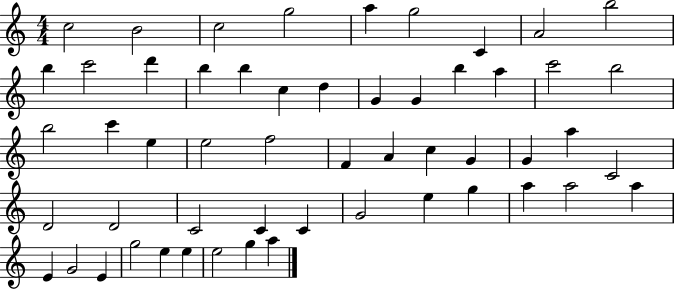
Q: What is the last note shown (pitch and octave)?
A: A5